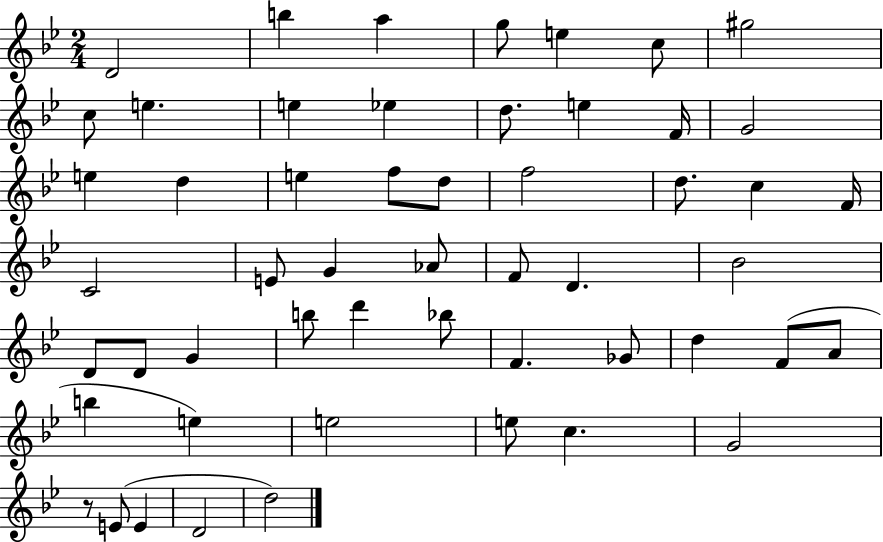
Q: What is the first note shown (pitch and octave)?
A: D4